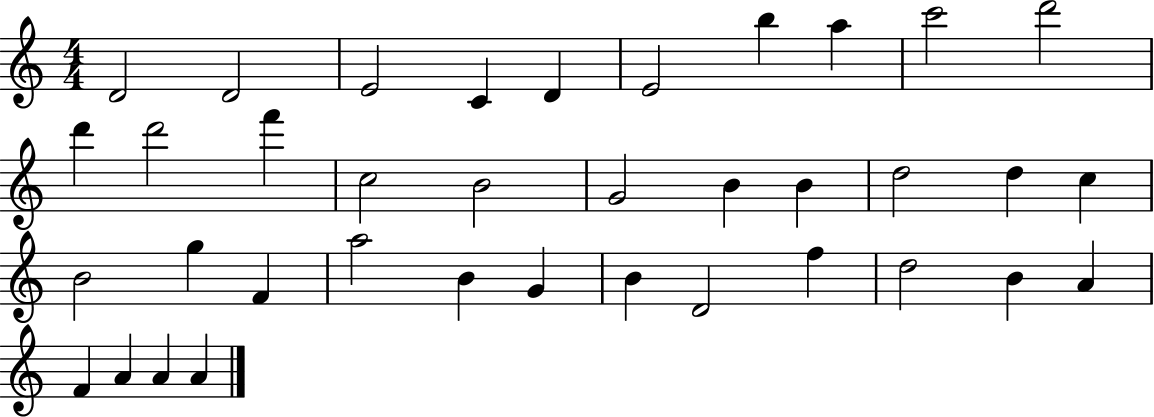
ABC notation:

X:1
T:
M:4/4
L:1/8
K:C
D4 D4 | E4 C2 D2 | E4 b2 a2 | c'4 d'4 |
d'2 d'4 f'2 | c4 B4 | G4 B2 B2 | d4 d2 c2 |
B4 g2 F2 | a4 B2 G2 | B2 D4 f2 | d4 B2 A2 |
F2 A2 A2 A2 |]